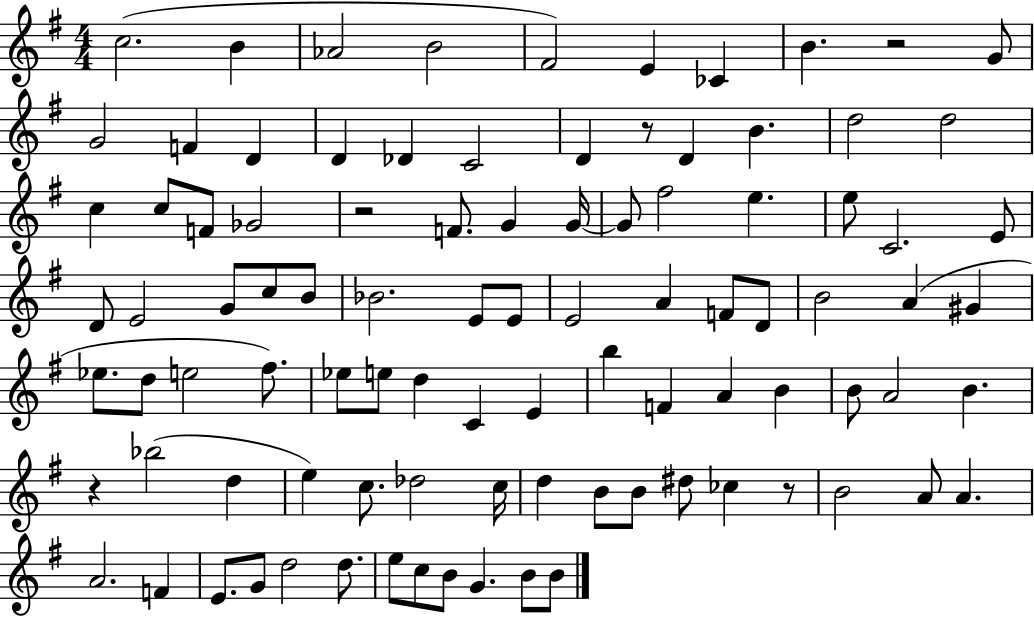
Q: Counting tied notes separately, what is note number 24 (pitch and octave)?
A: Gb4